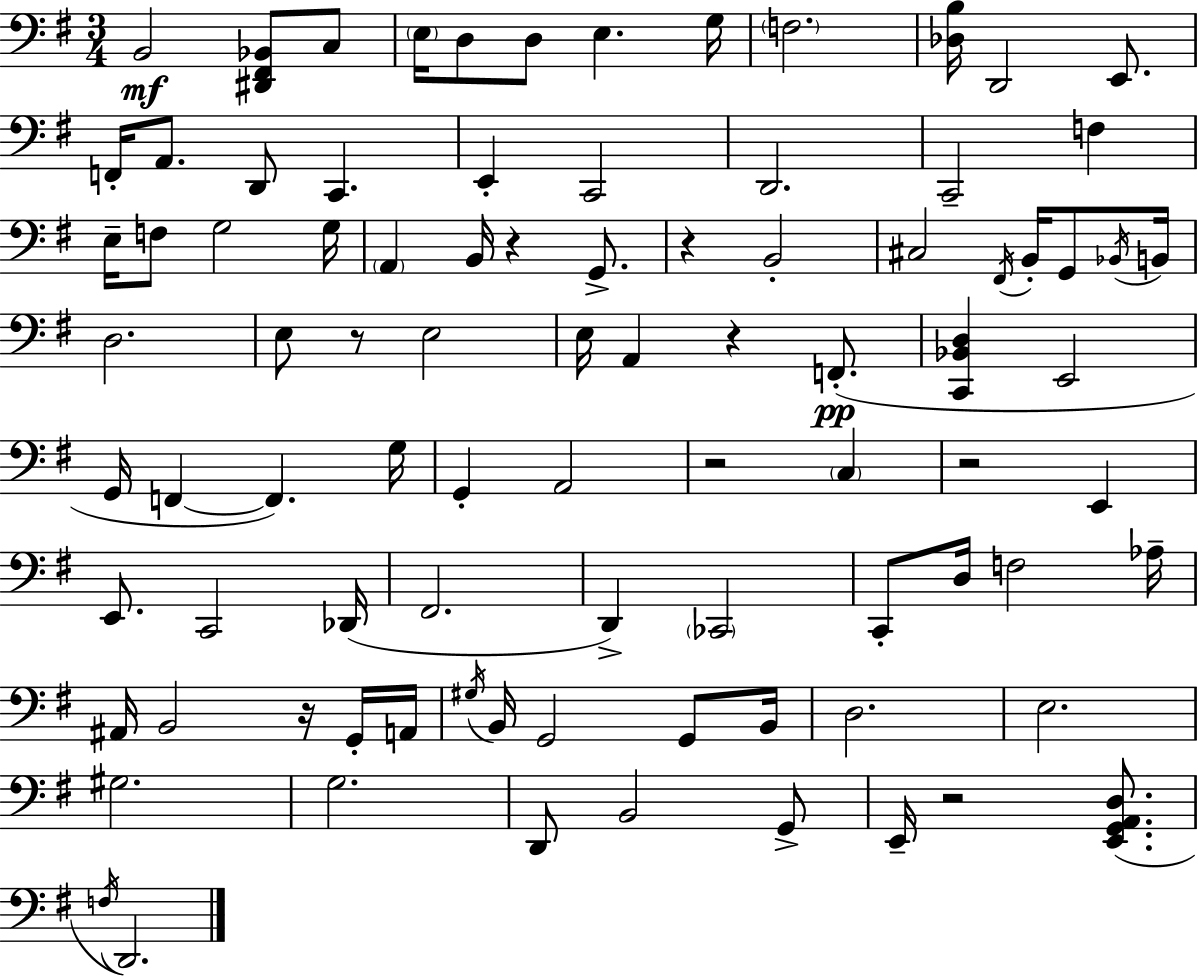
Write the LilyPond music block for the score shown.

{
  \clef bass
  \numericTimeSignature
  \time 3/4
  \key e \minor
  b,2\mf <dis, fis, bes,>8 c8 | \parenthesize e16 d8 d8 e4. g16 | \parenthesize f2. | <des b>16 d,2 e,8. | \break f,16-. a,8. d,8 c,4. | e,4-. c,2 | d,2. | c,2-- f4 | \break e16-- f8 g2 g16 | \parenthesize a,4 b,16 r4 g,8.-> | r4 b,2-. | cis2 \acciaccatura { fis,16 } b,16-. g,8 \acciaccatura { bes,16 } b,16 | \break d2. | e8 r8 e2 | e16 a,4 r4 f,8.-.(\pp | <c, bes, d>4 e,2 | \break g,16 f,4~ f,4.) g16 | g,4-. a,2 | r2 \parenthesize c4 | r2 e,4 | \break e,8. c,2 des,16( | fis,2. | d,4->) \parenthesize ces,2 | c,8-. d16 f2 aes16-- | \break ais,16 b,2 r16 g,16-. a,16 | \acciaccatura { gis16 } b,16 g,2 g,8 b,16 | d2. | e2. | \break gis2. | g2. | d,8 b,2 g,8-> | e,16-- r2 <e, g, a, d>8.( | \break \acciaccatura { f16 } d,2.) | \bar "|."
}